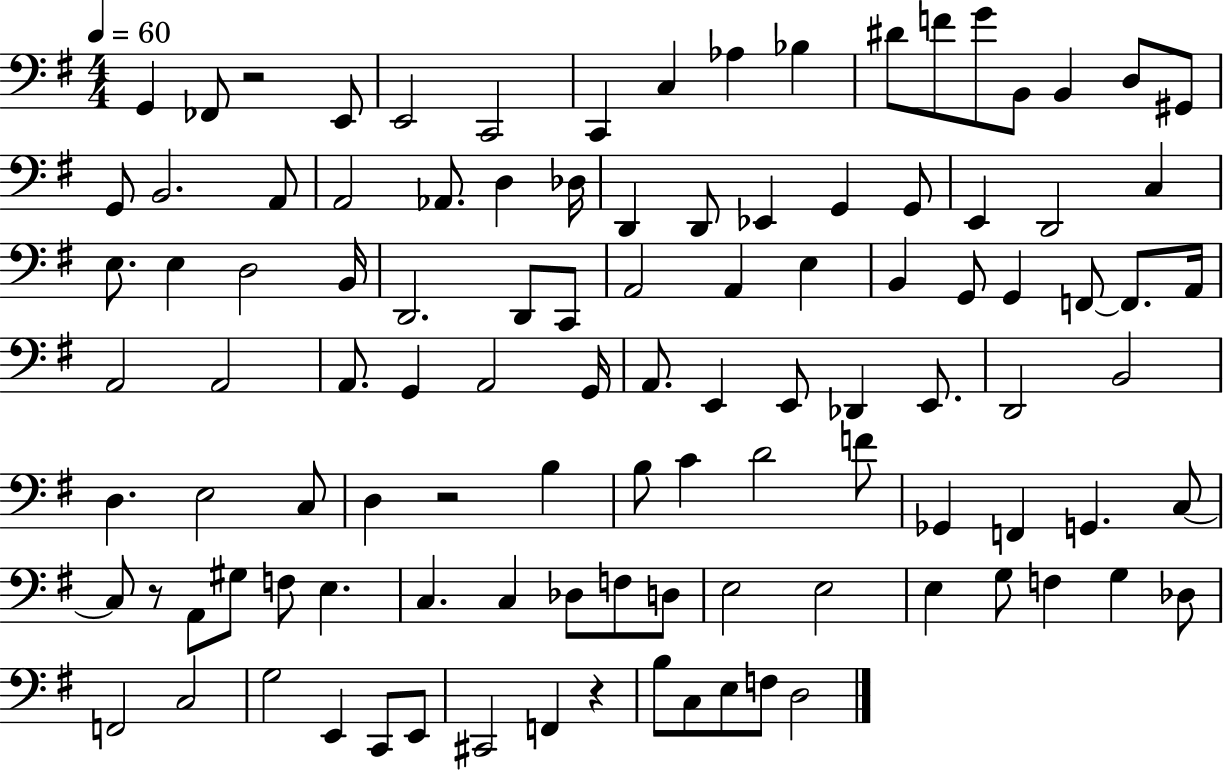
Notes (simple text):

G2/q Fb2/e R/h E2/e E2/h C2/h C2/q C3/q Ab3/q Bb3/q D#4/e F4/e G4/e B2/e B2/q D3/e G#2/e G2/e B2/h. A2/e A2/h Ab2/e. D3/q Db3/s D2/q D2/e Eb2/q G2/q G2/e E2/q D2/h C3/q E3/e. E3/q D3/h B2/s D2/h. D2/e C2/e A2/h A2/q E3/q B2/q G2/e G2/q F2/e F2/e. A2/s A2/h A2/h A2/e. G2/q A2/h G2/s A2/e. E2/q E2/e Db2/q E2/e. D2/h B2/h D3/q. E3/h C3/e D3/q R/h B3/q B3/e C4/q D4/h F4/e Gb2/q F2/q G2/q. C3/e C3/e R/e A2/e G#3/e F3/e E3/q. C3/q. C3/q Db3/e F3/e D3/e E3/h E3/h E3/q G3/e F3/q G3/q Db3/e F2/h C3/h G3/h E2/q C2/e E2/e C#2/h F2/q R/q B3/e C3/e E3/e F3/e D3/h